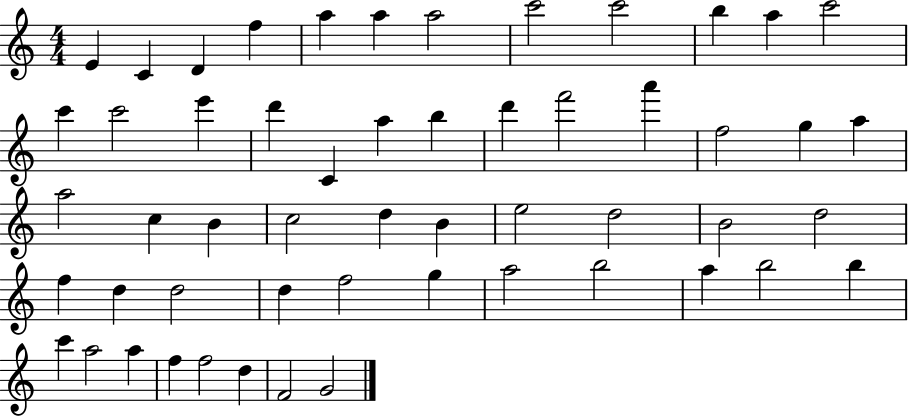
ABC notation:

X:1
T:
M:4/4
L:1/8
K:C
E2 C2 D2 f2 | a2 a2 a4 | c'4 c'4 | b2 a2 c'4 |
c'2 c'4 e'2 | d'2 C2 a2 b2 | d'2 f'4 a'2 | f4 g2 a2 |
a4 c2 B2 | c4 d2 B2 | e4 d4 | B4 d4 |
f2 d2 d4 | d2 f4 g2 | a4 b4 | a2 b4 b2 |
c'2 a4 a2 | f2 f4 d2 | F4 G4 |]